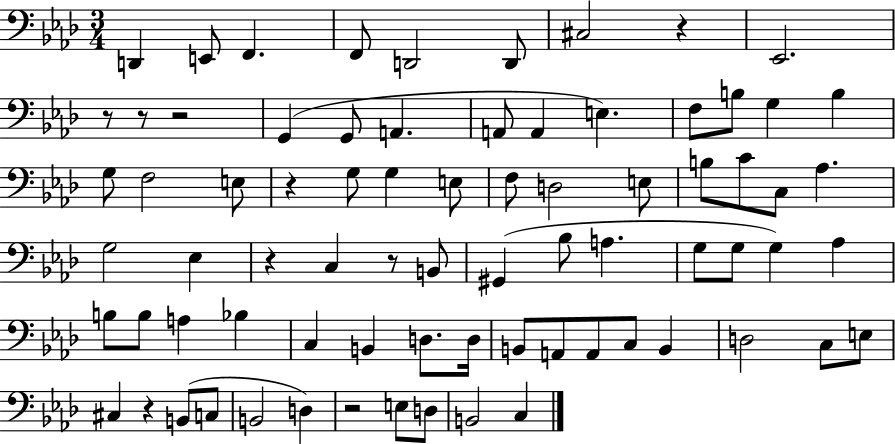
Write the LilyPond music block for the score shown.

{
  \clef bass
  \numericTimeSignature
  \time 3/4
  \key aes \major
  d,4 e,8 f,4. | f,8 d,2 d,8 | cis2 r4 | ees,2. | \break r8 r8 r2 | g,4( g,8 a,4. | a,8 a,4 e4.) | f8 b8 g4 b4 | \break g8 f2 e8 | r4 g8 g4 e8 | f8 d2 e8 | b8 c'8 c8 aes4. | \break g2 ees4 | r4 c4 r8 b,8 | gis,4( bes8 a4. | g8 g8 g4) aes4 | \break b8 b8 a4 bes4 | c4 b,4 d8. d16 | b,8 a,8 a,8 c8 b,4 | d2 c8 e8 | \break cis4 r4 b,8( c8 | b,2 d4) | r2 e8 d8 | b,2 c4 | \break \bar "|."
}